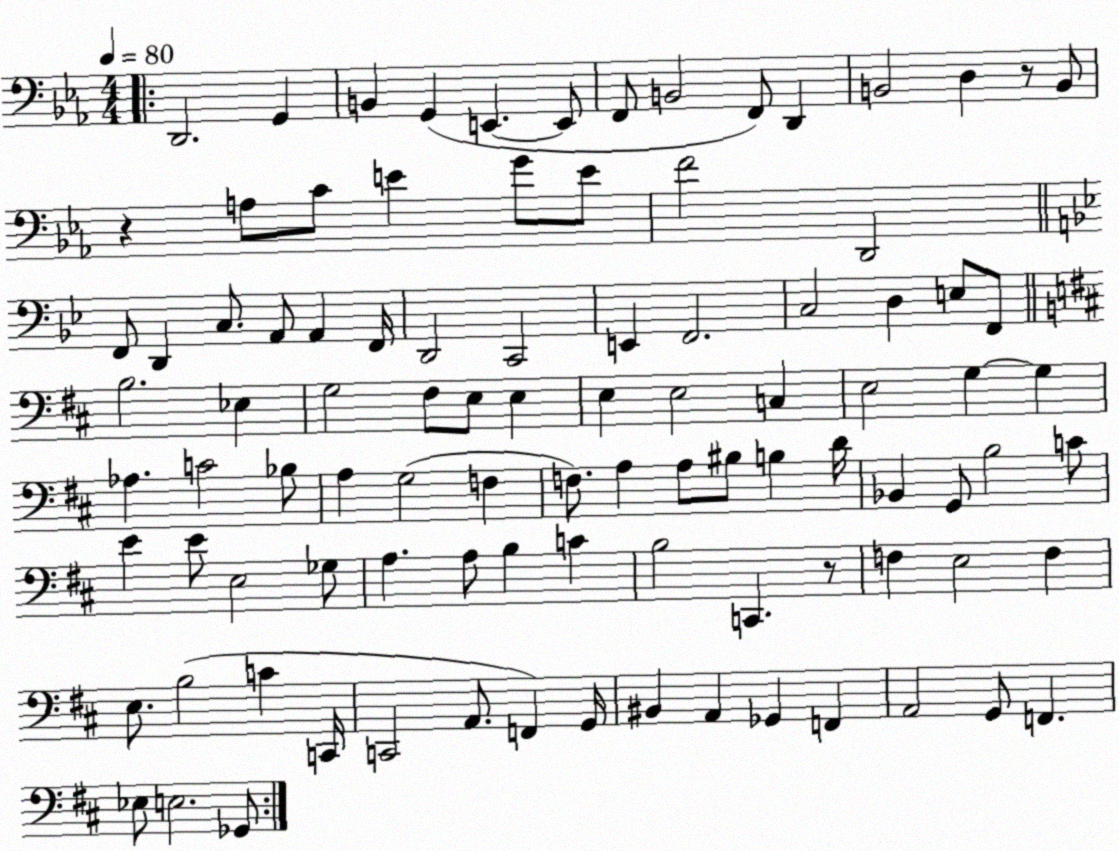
X:1
T:
M:4/4
L:1/8
Q:1/4=80
K:Eb clef=bass
|: D,,6 G,,2 | =B,,2 (G,,2 =E,,3- =E,, | F,, =B,,4 F,,) D,,2 | =B,,4 D,2 z =B,, |
z2 =A, C =E2 G =E | F4 D,,4 ||
K:Bb clef=bass
F,, D,,2 C,3/2 A,, A,,2 F,,/2 | D,,4 C,,4 | =E,,2 F,,6 | C,4 D,2 =E, F,, ||
K:Bm clef=bass
B,6 _E,2 | G,4 F, E, E,2 | E,2 E,4 =C,2 | E,4 G,2- G,2 |
_A,3 =C4 _B, | A,2 (G,4 =F,2 | =F,3/2) A,2 A, ^B, =B,2 D/2 | _B,,2 G,, =B,4 =C |
E2 E E,4 _G, | A,3 A, B,2 =C2 | B,4 =C,,3 z | =F,2 E,4 =F,2 |
E,3/2 (B,4 =C2 =C,,/2 | =C,,4 A,,3/2 =F,,2) G,,/2 | ^B,,2 A,,2 _G,,2 =F,,2 | A,,4 G,, =F,,3 |
_E, =E,6 _G,, :|